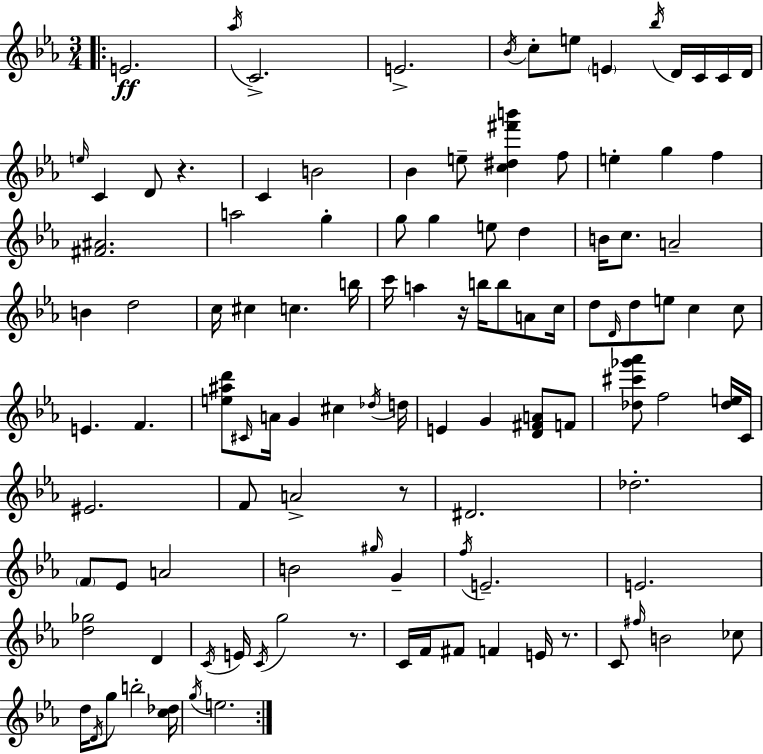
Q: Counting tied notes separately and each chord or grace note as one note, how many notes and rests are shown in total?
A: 111